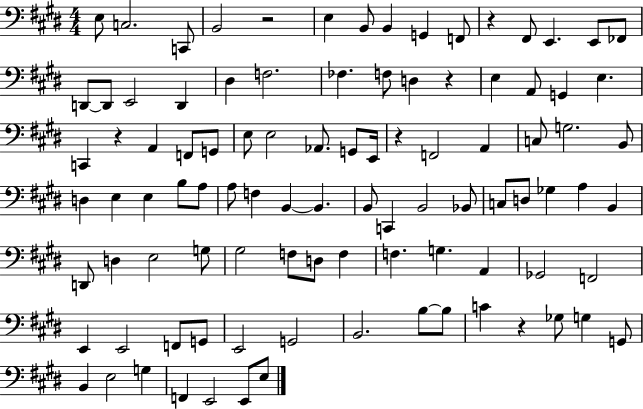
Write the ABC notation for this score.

X:1
T:
M:4/4
L:1/8
K:E clef=bass
E, =C,6 =C,, | B,,4 z4 | E,2 B,, B,,2 =G,,2 =F,, | z2 F,, E,,3 E,, _F,, |
=D,,- =D,, E,,4 =D,,2 | D,2 =F,6 | _F,3 =F, =D,2 z2 | E,2 A,, =G,,2 E,3 |
=C,,2 z2 A,,2 =F,, =G,, | E, E,4 _A,,3/2 =G,, E,,/2 | z2 =F,,4 A,,2 | =C, =G,6 B,, |
=D,2 E,2 E,2 B, A, | A, =F,2 B,,2- B,,3 | B,, =C,,2 B,,4 _B,, | =C, =D, _G,2 A,2 B,,2 |
=D,, =D,2 E,4 =G, | G,4 =F, =D, =F,2 | =F,3 =G,3 A,,2 | _G,,4 =F,,4 |
E,,2 E,,4 =F,, =G,, | E,,4 =G,,4 | B,,6 B,- B, | =C2 z2 _G, =G,2 =G,, |
B,,2 E,4 =G,2 | =F,,2 E,,4 E,, E, |]